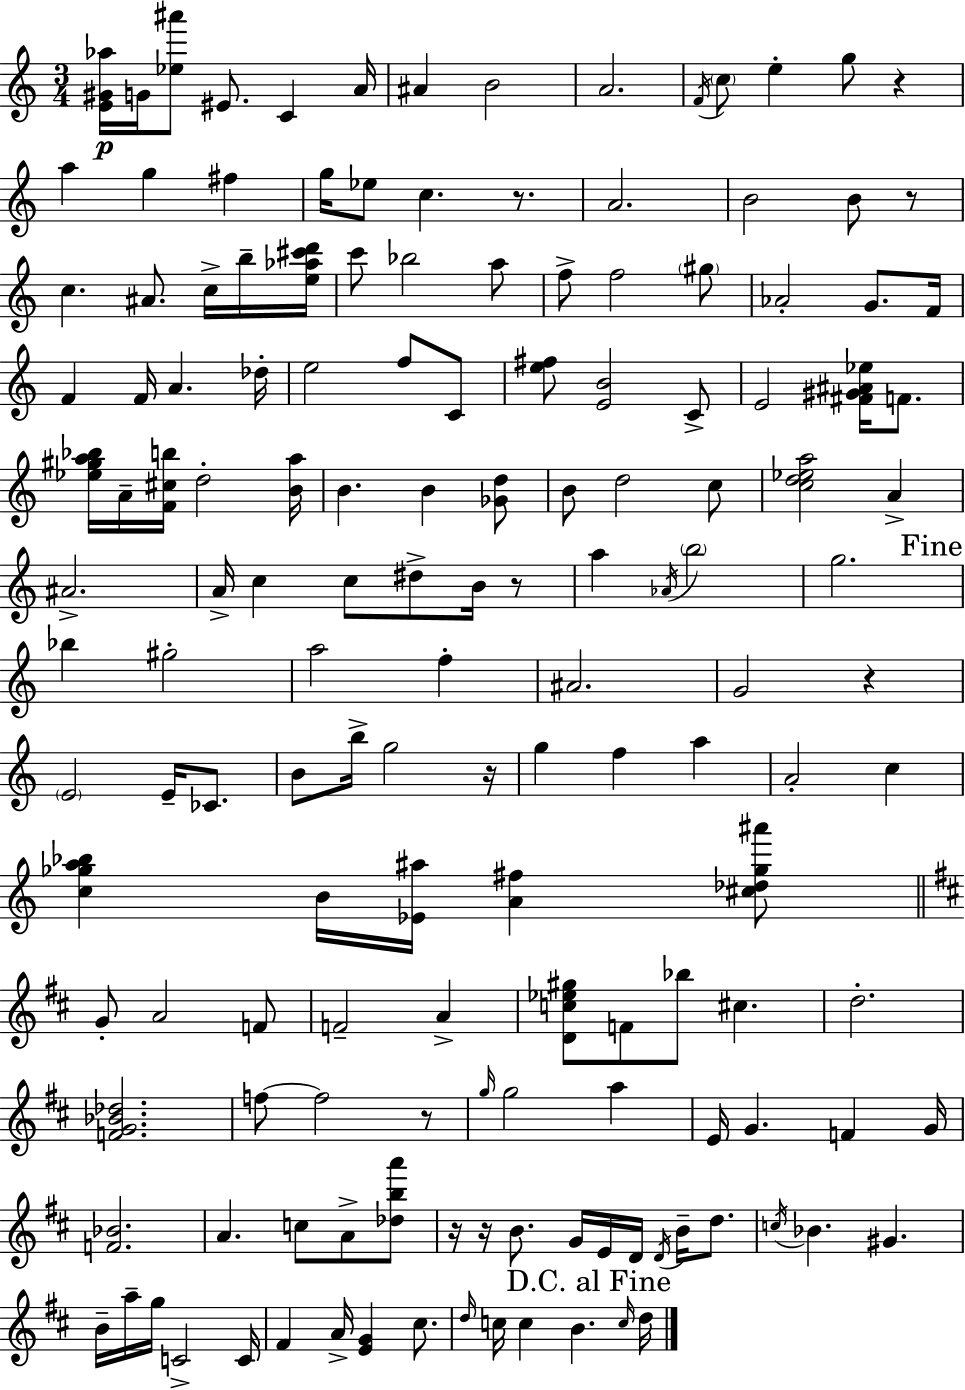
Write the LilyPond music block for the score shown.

{
  \clef treble
  \numericTimeSignature
  \time 3/4
  \key a \minor
  <e' gis' aes''>16\p g'16 <ees'' ais'''>8 eis'8. c'4 a'16 | ais'4 b'2 | a'2. | \acciaccatura { f'16 } \parenthesize c''8 e''4-. g''8 r4 | \break a''4 g''4 fis''4 | g''16 ees''8 c''4. r8. | a'2. | b'2 b'8 r8 | \break c''4. ais'8. c''16-> b''16-- <e'' aes'' cis''' d'''>16 | c'''8 bes''2 a''8 | f''8-> f''2 \parenthesize gis''8 | aes'2-. g'8. f'16 | \break f'4 f'16 a'4. des''16-. | e''2 f''8 c'8 | <e'' fis''>8 <e' b'>2 c'8-> | e'2 <fis' gis' ais' ees''>16 f'8. | \break <ees'' gis'' a'' bes''>16 a'16-- <f' cis'' b''>16 d''2-. <b' a''>16 | b'4. b'4 <ges' d''>8 | b'8 d''2 c''8 | <c'' d'' ees'' a''>2 a'4-> | \break ais'2.-> | a'16-> c''4 c''8 dis''8-> b'16 r8 | a''4 \acciaccatura { aes'16 } \parenthesize b''2 | g''2. | \break \once \override Score.RehearsalMark.break-visibility = #begin-of-line-invisible \once \override Score.RehearsalMark.self-alignment-X = #RIGHT \mark "Fine" bes''4 gis''2-. | a''2 f''4-. | ais'2. | g'2 r4 | \break \parenthesize e'2 e'16-- ces'8. | b'8 b''16-> g''2 r16 | g''4 f''4 a''4 | a'2-. c''4 | \break <c'' ges'' a'' bes''>4 b'16 <ees' ais''>16 <a' fis''>4 <cis'' des'' ges'' ais'''>8 | \bar "||" \break \key b \minor g'8-. a'2 f'8 | f'2-- a'4-> | <d' c'' ees'' gis''>8 f'8 bes''8 cis''4. | d''2.-. | \break <f' g' bes' des''>2. | f''8~ f''2 r8 | \grace { g''16 } g''2 a''4 | e'16 g'4. f'4 g'16 | \break <f' bes'>2. | a'4. c''8 a'8-> <des'' b'' a'''>8 | r16 r16 b'8. g'16 e'16 d'16 \acciaccatura { d'16 } b'16-- d''8. | \acciaccatura { c''16 } bes'4. gis'4. | \break b'16-- a''16-- g''16 c'2-> c'16 | fis'4 a'16-> <e' g'>4 cis''8. | \grace { d''16 } c''16 c''4 b'4. \grace { c''16 } d''16 | \once \override Score.RehearsalMark.break-visibility = #begin-of-line-invisible \once \override Score.RehearsalMark.self-alignment-X = #RIGHT \mark "D.C. al Fine" \bar "|."
}